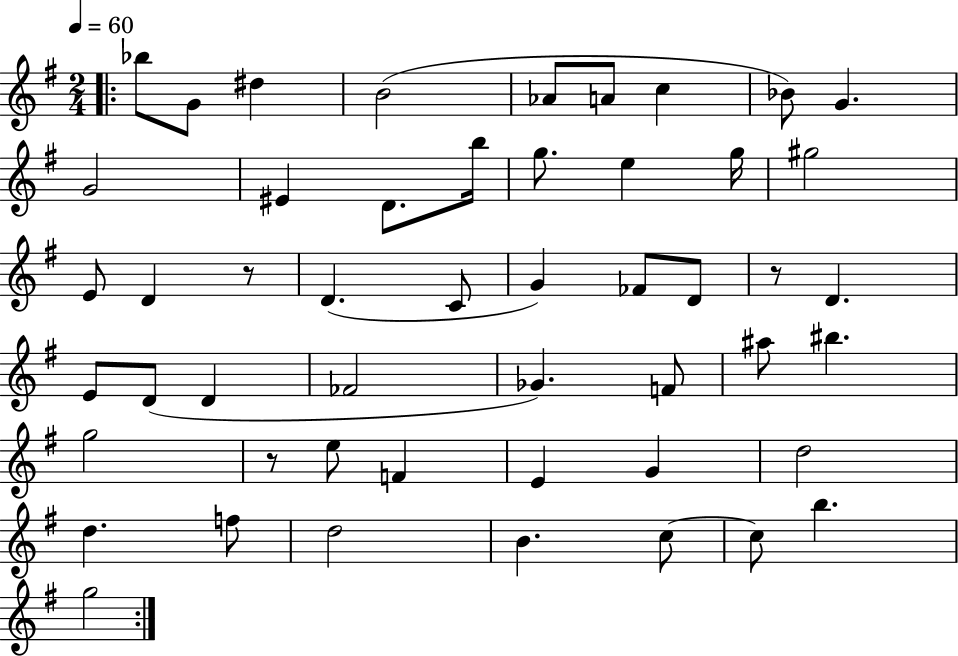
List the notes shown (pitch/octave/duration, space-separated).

Bb5/e G4/e D#5/q B4/h Ab4/e A4/e C5/q Bb4/e G4/q. G4/h E#4/q D4/e. B5/s G5/e. E5/q G5/s G#5/h E4/e D4/q R/e D4/q. C4/e G4/q Fb4/e D4/e R/e D4/q. E4/e D4/e D4/q Fb4/h Gb4/q. F4/e A#5/e B#5/q. G5/h R/e E5/e F4/q E4/q G4/q D5/h D5/q. F5/e D5/h B4/q. C5/e C5/e B5/q. G5/h